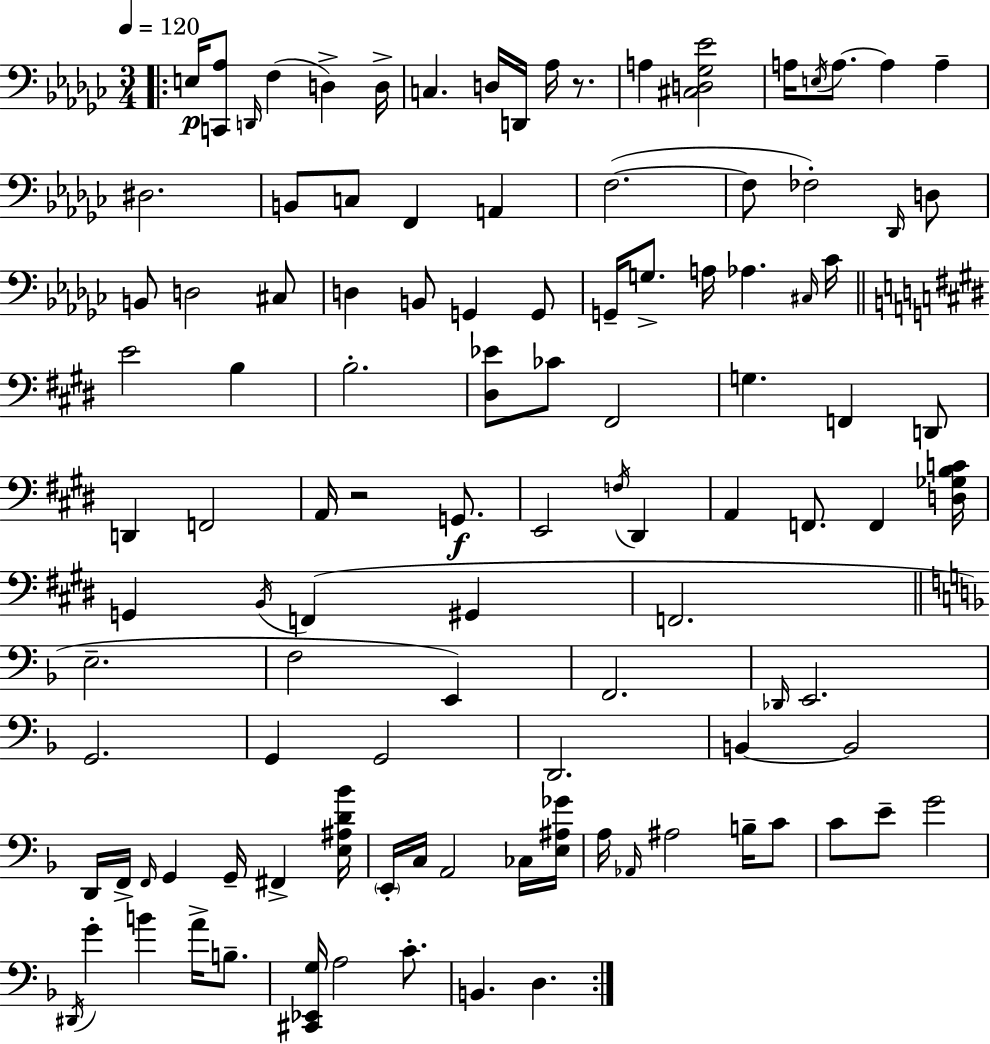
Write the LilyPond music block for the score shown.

{
  \clef bass
  \numericTimeSignature
  \time 3/4
  \key ees \minor
  \tempo 4 = 120
  \repeat volta 2 { \bar ".|:" e16\p <c, aes>8 \grace { d,16 }( f4 d4->) d16-> | c4. d16 d,16 aes16 r8. | a4 <cis d ges ees'>2 | a16 \acciaccatura { e16 } a8.~ a4 a4-- | \break dis2. | b,8 c8 f,4 a,4 | f2.~( | f8 fes2-.) \grace { des,16 } d8 | \break b,8 d2 cis8 | d4 b,8 g,4 g,8 | g,16-- g8.-> a16 aes4. \grace { cis16 } ces'16 | \bar "||" \break \key e \major e'2 b4 | b2.-. | <dis ees'>8 ces'8 fis,2 | g4. f,4 d,8 | \break d,4 f,2 | a,16 r2 g,8.\f | e,2 \acciaccatura { f16 } dis,4 | a,4 f,8. f,4 <d ges b c'>16 | \break g,4 \acciaccatura { b,16 } f,4( gis,4 | f,2. | \bar "||" \break \key f \major e2.-- | f2 e,4) | f,2. | \grace { des,16 } e,2. | \break g,2. | g,4 g,2 | d,2. | b,4~ b,2 | \break d,16 f,16-> \grace { f,16 } g,4 g,16-- fis,4-> <e ais d' bes'>16 | \parenthesize e,16-. c16 a,2 ces16 <e ais ges'>16 | a16 \grace { aes,16 } ais2 b16-- c'8 | c'8 e'8-- g'2 | \break \acciaccatura { dis,16 } g'4-. b'4 a'16-> b8.-- | <cis, ees, g>16 a2 c'8.-. | b,4. d4. | }
}